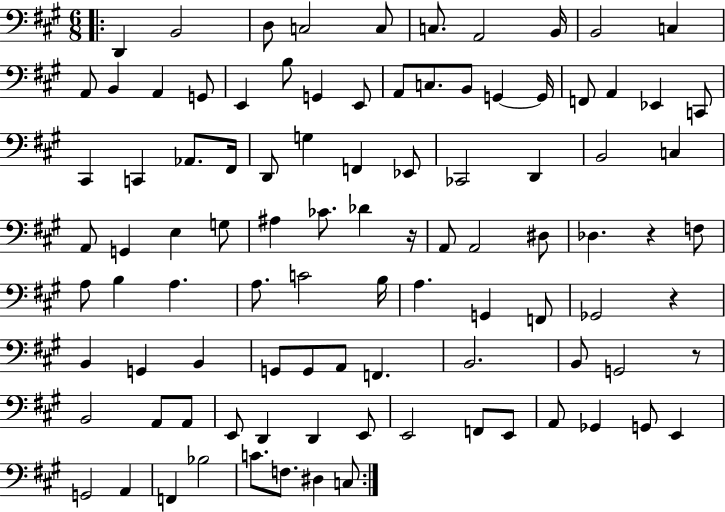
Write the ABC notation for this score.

X:1
T:
M:6/8
L:1/8
K:A clef=bass
|: D,,2 B,,4 | D, =C,4 =C, | =C,3/2 A,,4 B,,/2 | B,,4 =C,2 |
A,, B,,2 A,,2 =G,, | E,,2 B, =G,,2 E,, | A,, =C,3/2 B,, =G,,2- =G,,/2 | =F,, A,,2 _E,,2 =C,, |
C,,2 =C,,2 _A,,3/2 F,,/2 | D,, =G,2 =F,,2 _E,, | _C,,4 D,,2 | B,,4 =C,2 |
A,, =G,,2 E,2 =G, | ^A,2 _C3/2 _D2 z/2 | A,, A,,4 ^D, | _D,3 z2 =F, |
A, B,2 A,3 | A,3/2 =C4 B,/2 | A,3 =G,,2 =F,, | _G,,4 z2 |
B,,2 =G,,2 B,,2 | =G,, =G,, A,, =F,,3 | B,,6 | B,, =G,,4 z |
B,,4 A,, A,, | E,, D,,2 D,,2 E,, | E,,4 =F,, E,, | A,, _G,,2 =G,, E,,2 |
=G,,4 A,,2 | =F,,2 _B,4 | =C3/2 =F,3/2 ^D,2 =C, :|